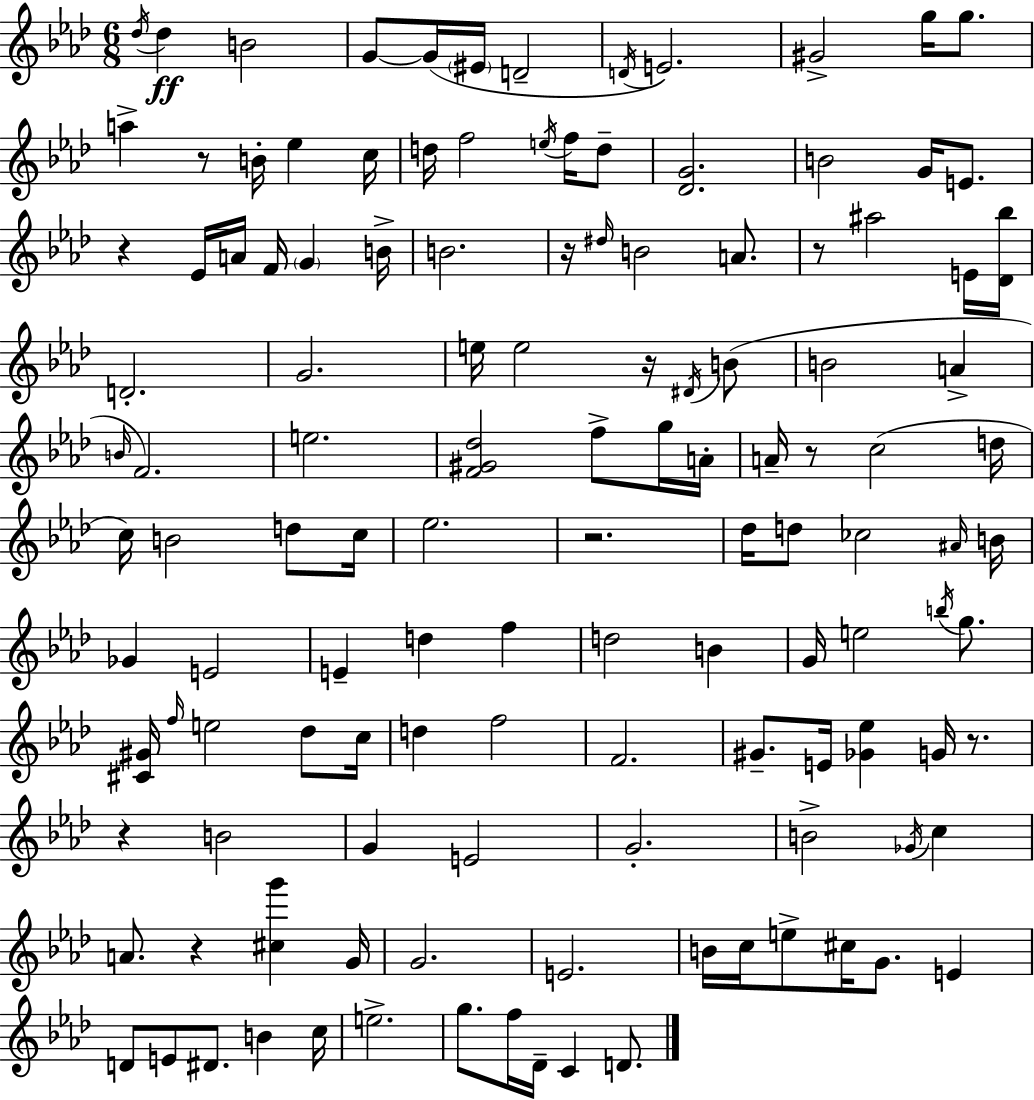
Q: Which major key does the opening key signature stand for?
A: Ab major